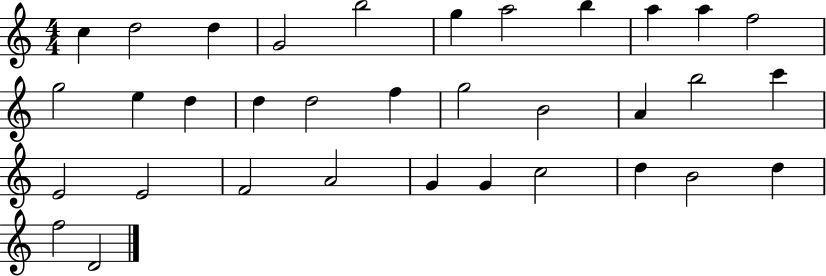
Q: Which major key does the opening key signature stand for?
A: C major